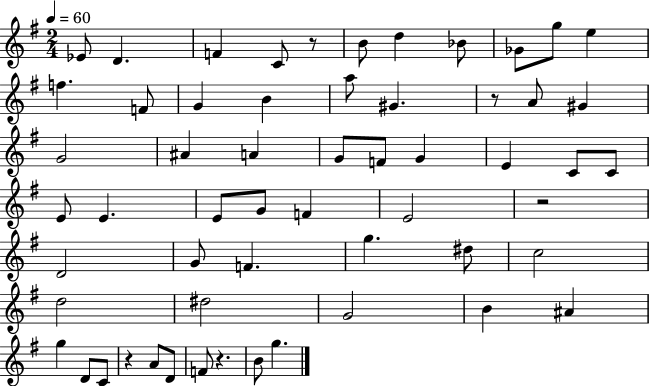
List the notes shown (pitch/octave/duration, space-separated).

Eb4/e D4/q. F4/q C4/e R/e B4/e D5/q Bb4/e Gb4/e G5/e E5/q F5/q. F4/e G4/q B4/q A5/e G#4/q. R/e A4/e G#4/q G4/h A#4/q A4/q G4/e F4/e G4/q E4/q C4/e C4/e E4/e E4/q. E4/e G4/e F4/q E4/h R/h D4/h G4/e F4/q. G5/q. D#5/e C5/h D5/h D#5/h G4/h B4/q A#4/q G5/q D4/e C4/e R/q A4/e D4/e F4/e R/q. B4/e G5/q.